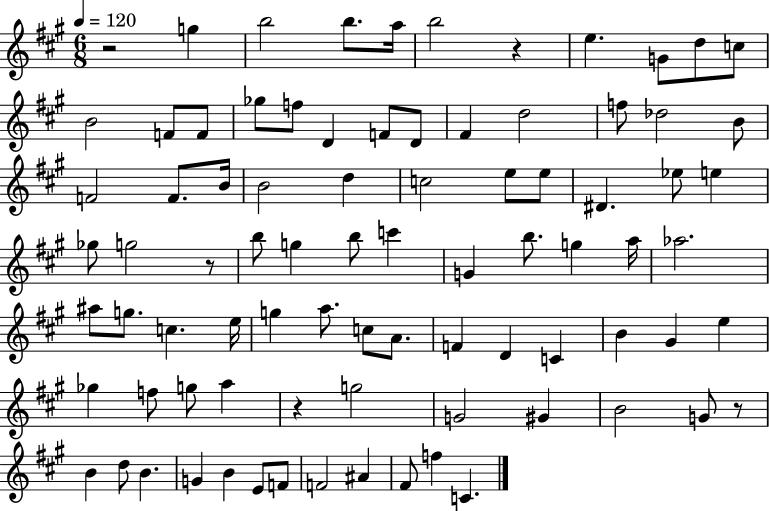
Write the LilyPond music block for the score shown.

{
  \clef treble
  \numericTimeSignature
  \time 6/8
  \key a \major
  \tempo 4 = 120
  r2 g''4 | b''2 b''8. a''16 | b''2 r4 | e''4. g'8 d''8 c''8 | \break b'2 f'8 f'8 | ges''8 f''8 d'4 f'8 d'8 | fis'4 d''2 | f''8 des''2 b'8 | \break f'2 f'8. b'16 | b'2 d''4 | c''2 e''8 e''8 | dis'4. ees''8 e''4 | \break ges''8 g''2 r8 | b''8 g''4 b''8 c'''4 | g'4 b''8. g''4 a''16 | aes''2. | \break ais''8 g''8. c''4. e''16 | g''4 a''8. c''8 a'8. | f'4 d'4 c'4 | b'4 gis'4 e''4 | \break ges''4 f''8 g''8 a''4 | r4 g''2 | g'2 gis'4 | b'2 g'8 r8 | \break b'4 d''8 b'4. | g'4 b'4 e'8 f'8 | f'2 ais'4 | fis'8 f''4 c'4. | \break \bar "|."
}